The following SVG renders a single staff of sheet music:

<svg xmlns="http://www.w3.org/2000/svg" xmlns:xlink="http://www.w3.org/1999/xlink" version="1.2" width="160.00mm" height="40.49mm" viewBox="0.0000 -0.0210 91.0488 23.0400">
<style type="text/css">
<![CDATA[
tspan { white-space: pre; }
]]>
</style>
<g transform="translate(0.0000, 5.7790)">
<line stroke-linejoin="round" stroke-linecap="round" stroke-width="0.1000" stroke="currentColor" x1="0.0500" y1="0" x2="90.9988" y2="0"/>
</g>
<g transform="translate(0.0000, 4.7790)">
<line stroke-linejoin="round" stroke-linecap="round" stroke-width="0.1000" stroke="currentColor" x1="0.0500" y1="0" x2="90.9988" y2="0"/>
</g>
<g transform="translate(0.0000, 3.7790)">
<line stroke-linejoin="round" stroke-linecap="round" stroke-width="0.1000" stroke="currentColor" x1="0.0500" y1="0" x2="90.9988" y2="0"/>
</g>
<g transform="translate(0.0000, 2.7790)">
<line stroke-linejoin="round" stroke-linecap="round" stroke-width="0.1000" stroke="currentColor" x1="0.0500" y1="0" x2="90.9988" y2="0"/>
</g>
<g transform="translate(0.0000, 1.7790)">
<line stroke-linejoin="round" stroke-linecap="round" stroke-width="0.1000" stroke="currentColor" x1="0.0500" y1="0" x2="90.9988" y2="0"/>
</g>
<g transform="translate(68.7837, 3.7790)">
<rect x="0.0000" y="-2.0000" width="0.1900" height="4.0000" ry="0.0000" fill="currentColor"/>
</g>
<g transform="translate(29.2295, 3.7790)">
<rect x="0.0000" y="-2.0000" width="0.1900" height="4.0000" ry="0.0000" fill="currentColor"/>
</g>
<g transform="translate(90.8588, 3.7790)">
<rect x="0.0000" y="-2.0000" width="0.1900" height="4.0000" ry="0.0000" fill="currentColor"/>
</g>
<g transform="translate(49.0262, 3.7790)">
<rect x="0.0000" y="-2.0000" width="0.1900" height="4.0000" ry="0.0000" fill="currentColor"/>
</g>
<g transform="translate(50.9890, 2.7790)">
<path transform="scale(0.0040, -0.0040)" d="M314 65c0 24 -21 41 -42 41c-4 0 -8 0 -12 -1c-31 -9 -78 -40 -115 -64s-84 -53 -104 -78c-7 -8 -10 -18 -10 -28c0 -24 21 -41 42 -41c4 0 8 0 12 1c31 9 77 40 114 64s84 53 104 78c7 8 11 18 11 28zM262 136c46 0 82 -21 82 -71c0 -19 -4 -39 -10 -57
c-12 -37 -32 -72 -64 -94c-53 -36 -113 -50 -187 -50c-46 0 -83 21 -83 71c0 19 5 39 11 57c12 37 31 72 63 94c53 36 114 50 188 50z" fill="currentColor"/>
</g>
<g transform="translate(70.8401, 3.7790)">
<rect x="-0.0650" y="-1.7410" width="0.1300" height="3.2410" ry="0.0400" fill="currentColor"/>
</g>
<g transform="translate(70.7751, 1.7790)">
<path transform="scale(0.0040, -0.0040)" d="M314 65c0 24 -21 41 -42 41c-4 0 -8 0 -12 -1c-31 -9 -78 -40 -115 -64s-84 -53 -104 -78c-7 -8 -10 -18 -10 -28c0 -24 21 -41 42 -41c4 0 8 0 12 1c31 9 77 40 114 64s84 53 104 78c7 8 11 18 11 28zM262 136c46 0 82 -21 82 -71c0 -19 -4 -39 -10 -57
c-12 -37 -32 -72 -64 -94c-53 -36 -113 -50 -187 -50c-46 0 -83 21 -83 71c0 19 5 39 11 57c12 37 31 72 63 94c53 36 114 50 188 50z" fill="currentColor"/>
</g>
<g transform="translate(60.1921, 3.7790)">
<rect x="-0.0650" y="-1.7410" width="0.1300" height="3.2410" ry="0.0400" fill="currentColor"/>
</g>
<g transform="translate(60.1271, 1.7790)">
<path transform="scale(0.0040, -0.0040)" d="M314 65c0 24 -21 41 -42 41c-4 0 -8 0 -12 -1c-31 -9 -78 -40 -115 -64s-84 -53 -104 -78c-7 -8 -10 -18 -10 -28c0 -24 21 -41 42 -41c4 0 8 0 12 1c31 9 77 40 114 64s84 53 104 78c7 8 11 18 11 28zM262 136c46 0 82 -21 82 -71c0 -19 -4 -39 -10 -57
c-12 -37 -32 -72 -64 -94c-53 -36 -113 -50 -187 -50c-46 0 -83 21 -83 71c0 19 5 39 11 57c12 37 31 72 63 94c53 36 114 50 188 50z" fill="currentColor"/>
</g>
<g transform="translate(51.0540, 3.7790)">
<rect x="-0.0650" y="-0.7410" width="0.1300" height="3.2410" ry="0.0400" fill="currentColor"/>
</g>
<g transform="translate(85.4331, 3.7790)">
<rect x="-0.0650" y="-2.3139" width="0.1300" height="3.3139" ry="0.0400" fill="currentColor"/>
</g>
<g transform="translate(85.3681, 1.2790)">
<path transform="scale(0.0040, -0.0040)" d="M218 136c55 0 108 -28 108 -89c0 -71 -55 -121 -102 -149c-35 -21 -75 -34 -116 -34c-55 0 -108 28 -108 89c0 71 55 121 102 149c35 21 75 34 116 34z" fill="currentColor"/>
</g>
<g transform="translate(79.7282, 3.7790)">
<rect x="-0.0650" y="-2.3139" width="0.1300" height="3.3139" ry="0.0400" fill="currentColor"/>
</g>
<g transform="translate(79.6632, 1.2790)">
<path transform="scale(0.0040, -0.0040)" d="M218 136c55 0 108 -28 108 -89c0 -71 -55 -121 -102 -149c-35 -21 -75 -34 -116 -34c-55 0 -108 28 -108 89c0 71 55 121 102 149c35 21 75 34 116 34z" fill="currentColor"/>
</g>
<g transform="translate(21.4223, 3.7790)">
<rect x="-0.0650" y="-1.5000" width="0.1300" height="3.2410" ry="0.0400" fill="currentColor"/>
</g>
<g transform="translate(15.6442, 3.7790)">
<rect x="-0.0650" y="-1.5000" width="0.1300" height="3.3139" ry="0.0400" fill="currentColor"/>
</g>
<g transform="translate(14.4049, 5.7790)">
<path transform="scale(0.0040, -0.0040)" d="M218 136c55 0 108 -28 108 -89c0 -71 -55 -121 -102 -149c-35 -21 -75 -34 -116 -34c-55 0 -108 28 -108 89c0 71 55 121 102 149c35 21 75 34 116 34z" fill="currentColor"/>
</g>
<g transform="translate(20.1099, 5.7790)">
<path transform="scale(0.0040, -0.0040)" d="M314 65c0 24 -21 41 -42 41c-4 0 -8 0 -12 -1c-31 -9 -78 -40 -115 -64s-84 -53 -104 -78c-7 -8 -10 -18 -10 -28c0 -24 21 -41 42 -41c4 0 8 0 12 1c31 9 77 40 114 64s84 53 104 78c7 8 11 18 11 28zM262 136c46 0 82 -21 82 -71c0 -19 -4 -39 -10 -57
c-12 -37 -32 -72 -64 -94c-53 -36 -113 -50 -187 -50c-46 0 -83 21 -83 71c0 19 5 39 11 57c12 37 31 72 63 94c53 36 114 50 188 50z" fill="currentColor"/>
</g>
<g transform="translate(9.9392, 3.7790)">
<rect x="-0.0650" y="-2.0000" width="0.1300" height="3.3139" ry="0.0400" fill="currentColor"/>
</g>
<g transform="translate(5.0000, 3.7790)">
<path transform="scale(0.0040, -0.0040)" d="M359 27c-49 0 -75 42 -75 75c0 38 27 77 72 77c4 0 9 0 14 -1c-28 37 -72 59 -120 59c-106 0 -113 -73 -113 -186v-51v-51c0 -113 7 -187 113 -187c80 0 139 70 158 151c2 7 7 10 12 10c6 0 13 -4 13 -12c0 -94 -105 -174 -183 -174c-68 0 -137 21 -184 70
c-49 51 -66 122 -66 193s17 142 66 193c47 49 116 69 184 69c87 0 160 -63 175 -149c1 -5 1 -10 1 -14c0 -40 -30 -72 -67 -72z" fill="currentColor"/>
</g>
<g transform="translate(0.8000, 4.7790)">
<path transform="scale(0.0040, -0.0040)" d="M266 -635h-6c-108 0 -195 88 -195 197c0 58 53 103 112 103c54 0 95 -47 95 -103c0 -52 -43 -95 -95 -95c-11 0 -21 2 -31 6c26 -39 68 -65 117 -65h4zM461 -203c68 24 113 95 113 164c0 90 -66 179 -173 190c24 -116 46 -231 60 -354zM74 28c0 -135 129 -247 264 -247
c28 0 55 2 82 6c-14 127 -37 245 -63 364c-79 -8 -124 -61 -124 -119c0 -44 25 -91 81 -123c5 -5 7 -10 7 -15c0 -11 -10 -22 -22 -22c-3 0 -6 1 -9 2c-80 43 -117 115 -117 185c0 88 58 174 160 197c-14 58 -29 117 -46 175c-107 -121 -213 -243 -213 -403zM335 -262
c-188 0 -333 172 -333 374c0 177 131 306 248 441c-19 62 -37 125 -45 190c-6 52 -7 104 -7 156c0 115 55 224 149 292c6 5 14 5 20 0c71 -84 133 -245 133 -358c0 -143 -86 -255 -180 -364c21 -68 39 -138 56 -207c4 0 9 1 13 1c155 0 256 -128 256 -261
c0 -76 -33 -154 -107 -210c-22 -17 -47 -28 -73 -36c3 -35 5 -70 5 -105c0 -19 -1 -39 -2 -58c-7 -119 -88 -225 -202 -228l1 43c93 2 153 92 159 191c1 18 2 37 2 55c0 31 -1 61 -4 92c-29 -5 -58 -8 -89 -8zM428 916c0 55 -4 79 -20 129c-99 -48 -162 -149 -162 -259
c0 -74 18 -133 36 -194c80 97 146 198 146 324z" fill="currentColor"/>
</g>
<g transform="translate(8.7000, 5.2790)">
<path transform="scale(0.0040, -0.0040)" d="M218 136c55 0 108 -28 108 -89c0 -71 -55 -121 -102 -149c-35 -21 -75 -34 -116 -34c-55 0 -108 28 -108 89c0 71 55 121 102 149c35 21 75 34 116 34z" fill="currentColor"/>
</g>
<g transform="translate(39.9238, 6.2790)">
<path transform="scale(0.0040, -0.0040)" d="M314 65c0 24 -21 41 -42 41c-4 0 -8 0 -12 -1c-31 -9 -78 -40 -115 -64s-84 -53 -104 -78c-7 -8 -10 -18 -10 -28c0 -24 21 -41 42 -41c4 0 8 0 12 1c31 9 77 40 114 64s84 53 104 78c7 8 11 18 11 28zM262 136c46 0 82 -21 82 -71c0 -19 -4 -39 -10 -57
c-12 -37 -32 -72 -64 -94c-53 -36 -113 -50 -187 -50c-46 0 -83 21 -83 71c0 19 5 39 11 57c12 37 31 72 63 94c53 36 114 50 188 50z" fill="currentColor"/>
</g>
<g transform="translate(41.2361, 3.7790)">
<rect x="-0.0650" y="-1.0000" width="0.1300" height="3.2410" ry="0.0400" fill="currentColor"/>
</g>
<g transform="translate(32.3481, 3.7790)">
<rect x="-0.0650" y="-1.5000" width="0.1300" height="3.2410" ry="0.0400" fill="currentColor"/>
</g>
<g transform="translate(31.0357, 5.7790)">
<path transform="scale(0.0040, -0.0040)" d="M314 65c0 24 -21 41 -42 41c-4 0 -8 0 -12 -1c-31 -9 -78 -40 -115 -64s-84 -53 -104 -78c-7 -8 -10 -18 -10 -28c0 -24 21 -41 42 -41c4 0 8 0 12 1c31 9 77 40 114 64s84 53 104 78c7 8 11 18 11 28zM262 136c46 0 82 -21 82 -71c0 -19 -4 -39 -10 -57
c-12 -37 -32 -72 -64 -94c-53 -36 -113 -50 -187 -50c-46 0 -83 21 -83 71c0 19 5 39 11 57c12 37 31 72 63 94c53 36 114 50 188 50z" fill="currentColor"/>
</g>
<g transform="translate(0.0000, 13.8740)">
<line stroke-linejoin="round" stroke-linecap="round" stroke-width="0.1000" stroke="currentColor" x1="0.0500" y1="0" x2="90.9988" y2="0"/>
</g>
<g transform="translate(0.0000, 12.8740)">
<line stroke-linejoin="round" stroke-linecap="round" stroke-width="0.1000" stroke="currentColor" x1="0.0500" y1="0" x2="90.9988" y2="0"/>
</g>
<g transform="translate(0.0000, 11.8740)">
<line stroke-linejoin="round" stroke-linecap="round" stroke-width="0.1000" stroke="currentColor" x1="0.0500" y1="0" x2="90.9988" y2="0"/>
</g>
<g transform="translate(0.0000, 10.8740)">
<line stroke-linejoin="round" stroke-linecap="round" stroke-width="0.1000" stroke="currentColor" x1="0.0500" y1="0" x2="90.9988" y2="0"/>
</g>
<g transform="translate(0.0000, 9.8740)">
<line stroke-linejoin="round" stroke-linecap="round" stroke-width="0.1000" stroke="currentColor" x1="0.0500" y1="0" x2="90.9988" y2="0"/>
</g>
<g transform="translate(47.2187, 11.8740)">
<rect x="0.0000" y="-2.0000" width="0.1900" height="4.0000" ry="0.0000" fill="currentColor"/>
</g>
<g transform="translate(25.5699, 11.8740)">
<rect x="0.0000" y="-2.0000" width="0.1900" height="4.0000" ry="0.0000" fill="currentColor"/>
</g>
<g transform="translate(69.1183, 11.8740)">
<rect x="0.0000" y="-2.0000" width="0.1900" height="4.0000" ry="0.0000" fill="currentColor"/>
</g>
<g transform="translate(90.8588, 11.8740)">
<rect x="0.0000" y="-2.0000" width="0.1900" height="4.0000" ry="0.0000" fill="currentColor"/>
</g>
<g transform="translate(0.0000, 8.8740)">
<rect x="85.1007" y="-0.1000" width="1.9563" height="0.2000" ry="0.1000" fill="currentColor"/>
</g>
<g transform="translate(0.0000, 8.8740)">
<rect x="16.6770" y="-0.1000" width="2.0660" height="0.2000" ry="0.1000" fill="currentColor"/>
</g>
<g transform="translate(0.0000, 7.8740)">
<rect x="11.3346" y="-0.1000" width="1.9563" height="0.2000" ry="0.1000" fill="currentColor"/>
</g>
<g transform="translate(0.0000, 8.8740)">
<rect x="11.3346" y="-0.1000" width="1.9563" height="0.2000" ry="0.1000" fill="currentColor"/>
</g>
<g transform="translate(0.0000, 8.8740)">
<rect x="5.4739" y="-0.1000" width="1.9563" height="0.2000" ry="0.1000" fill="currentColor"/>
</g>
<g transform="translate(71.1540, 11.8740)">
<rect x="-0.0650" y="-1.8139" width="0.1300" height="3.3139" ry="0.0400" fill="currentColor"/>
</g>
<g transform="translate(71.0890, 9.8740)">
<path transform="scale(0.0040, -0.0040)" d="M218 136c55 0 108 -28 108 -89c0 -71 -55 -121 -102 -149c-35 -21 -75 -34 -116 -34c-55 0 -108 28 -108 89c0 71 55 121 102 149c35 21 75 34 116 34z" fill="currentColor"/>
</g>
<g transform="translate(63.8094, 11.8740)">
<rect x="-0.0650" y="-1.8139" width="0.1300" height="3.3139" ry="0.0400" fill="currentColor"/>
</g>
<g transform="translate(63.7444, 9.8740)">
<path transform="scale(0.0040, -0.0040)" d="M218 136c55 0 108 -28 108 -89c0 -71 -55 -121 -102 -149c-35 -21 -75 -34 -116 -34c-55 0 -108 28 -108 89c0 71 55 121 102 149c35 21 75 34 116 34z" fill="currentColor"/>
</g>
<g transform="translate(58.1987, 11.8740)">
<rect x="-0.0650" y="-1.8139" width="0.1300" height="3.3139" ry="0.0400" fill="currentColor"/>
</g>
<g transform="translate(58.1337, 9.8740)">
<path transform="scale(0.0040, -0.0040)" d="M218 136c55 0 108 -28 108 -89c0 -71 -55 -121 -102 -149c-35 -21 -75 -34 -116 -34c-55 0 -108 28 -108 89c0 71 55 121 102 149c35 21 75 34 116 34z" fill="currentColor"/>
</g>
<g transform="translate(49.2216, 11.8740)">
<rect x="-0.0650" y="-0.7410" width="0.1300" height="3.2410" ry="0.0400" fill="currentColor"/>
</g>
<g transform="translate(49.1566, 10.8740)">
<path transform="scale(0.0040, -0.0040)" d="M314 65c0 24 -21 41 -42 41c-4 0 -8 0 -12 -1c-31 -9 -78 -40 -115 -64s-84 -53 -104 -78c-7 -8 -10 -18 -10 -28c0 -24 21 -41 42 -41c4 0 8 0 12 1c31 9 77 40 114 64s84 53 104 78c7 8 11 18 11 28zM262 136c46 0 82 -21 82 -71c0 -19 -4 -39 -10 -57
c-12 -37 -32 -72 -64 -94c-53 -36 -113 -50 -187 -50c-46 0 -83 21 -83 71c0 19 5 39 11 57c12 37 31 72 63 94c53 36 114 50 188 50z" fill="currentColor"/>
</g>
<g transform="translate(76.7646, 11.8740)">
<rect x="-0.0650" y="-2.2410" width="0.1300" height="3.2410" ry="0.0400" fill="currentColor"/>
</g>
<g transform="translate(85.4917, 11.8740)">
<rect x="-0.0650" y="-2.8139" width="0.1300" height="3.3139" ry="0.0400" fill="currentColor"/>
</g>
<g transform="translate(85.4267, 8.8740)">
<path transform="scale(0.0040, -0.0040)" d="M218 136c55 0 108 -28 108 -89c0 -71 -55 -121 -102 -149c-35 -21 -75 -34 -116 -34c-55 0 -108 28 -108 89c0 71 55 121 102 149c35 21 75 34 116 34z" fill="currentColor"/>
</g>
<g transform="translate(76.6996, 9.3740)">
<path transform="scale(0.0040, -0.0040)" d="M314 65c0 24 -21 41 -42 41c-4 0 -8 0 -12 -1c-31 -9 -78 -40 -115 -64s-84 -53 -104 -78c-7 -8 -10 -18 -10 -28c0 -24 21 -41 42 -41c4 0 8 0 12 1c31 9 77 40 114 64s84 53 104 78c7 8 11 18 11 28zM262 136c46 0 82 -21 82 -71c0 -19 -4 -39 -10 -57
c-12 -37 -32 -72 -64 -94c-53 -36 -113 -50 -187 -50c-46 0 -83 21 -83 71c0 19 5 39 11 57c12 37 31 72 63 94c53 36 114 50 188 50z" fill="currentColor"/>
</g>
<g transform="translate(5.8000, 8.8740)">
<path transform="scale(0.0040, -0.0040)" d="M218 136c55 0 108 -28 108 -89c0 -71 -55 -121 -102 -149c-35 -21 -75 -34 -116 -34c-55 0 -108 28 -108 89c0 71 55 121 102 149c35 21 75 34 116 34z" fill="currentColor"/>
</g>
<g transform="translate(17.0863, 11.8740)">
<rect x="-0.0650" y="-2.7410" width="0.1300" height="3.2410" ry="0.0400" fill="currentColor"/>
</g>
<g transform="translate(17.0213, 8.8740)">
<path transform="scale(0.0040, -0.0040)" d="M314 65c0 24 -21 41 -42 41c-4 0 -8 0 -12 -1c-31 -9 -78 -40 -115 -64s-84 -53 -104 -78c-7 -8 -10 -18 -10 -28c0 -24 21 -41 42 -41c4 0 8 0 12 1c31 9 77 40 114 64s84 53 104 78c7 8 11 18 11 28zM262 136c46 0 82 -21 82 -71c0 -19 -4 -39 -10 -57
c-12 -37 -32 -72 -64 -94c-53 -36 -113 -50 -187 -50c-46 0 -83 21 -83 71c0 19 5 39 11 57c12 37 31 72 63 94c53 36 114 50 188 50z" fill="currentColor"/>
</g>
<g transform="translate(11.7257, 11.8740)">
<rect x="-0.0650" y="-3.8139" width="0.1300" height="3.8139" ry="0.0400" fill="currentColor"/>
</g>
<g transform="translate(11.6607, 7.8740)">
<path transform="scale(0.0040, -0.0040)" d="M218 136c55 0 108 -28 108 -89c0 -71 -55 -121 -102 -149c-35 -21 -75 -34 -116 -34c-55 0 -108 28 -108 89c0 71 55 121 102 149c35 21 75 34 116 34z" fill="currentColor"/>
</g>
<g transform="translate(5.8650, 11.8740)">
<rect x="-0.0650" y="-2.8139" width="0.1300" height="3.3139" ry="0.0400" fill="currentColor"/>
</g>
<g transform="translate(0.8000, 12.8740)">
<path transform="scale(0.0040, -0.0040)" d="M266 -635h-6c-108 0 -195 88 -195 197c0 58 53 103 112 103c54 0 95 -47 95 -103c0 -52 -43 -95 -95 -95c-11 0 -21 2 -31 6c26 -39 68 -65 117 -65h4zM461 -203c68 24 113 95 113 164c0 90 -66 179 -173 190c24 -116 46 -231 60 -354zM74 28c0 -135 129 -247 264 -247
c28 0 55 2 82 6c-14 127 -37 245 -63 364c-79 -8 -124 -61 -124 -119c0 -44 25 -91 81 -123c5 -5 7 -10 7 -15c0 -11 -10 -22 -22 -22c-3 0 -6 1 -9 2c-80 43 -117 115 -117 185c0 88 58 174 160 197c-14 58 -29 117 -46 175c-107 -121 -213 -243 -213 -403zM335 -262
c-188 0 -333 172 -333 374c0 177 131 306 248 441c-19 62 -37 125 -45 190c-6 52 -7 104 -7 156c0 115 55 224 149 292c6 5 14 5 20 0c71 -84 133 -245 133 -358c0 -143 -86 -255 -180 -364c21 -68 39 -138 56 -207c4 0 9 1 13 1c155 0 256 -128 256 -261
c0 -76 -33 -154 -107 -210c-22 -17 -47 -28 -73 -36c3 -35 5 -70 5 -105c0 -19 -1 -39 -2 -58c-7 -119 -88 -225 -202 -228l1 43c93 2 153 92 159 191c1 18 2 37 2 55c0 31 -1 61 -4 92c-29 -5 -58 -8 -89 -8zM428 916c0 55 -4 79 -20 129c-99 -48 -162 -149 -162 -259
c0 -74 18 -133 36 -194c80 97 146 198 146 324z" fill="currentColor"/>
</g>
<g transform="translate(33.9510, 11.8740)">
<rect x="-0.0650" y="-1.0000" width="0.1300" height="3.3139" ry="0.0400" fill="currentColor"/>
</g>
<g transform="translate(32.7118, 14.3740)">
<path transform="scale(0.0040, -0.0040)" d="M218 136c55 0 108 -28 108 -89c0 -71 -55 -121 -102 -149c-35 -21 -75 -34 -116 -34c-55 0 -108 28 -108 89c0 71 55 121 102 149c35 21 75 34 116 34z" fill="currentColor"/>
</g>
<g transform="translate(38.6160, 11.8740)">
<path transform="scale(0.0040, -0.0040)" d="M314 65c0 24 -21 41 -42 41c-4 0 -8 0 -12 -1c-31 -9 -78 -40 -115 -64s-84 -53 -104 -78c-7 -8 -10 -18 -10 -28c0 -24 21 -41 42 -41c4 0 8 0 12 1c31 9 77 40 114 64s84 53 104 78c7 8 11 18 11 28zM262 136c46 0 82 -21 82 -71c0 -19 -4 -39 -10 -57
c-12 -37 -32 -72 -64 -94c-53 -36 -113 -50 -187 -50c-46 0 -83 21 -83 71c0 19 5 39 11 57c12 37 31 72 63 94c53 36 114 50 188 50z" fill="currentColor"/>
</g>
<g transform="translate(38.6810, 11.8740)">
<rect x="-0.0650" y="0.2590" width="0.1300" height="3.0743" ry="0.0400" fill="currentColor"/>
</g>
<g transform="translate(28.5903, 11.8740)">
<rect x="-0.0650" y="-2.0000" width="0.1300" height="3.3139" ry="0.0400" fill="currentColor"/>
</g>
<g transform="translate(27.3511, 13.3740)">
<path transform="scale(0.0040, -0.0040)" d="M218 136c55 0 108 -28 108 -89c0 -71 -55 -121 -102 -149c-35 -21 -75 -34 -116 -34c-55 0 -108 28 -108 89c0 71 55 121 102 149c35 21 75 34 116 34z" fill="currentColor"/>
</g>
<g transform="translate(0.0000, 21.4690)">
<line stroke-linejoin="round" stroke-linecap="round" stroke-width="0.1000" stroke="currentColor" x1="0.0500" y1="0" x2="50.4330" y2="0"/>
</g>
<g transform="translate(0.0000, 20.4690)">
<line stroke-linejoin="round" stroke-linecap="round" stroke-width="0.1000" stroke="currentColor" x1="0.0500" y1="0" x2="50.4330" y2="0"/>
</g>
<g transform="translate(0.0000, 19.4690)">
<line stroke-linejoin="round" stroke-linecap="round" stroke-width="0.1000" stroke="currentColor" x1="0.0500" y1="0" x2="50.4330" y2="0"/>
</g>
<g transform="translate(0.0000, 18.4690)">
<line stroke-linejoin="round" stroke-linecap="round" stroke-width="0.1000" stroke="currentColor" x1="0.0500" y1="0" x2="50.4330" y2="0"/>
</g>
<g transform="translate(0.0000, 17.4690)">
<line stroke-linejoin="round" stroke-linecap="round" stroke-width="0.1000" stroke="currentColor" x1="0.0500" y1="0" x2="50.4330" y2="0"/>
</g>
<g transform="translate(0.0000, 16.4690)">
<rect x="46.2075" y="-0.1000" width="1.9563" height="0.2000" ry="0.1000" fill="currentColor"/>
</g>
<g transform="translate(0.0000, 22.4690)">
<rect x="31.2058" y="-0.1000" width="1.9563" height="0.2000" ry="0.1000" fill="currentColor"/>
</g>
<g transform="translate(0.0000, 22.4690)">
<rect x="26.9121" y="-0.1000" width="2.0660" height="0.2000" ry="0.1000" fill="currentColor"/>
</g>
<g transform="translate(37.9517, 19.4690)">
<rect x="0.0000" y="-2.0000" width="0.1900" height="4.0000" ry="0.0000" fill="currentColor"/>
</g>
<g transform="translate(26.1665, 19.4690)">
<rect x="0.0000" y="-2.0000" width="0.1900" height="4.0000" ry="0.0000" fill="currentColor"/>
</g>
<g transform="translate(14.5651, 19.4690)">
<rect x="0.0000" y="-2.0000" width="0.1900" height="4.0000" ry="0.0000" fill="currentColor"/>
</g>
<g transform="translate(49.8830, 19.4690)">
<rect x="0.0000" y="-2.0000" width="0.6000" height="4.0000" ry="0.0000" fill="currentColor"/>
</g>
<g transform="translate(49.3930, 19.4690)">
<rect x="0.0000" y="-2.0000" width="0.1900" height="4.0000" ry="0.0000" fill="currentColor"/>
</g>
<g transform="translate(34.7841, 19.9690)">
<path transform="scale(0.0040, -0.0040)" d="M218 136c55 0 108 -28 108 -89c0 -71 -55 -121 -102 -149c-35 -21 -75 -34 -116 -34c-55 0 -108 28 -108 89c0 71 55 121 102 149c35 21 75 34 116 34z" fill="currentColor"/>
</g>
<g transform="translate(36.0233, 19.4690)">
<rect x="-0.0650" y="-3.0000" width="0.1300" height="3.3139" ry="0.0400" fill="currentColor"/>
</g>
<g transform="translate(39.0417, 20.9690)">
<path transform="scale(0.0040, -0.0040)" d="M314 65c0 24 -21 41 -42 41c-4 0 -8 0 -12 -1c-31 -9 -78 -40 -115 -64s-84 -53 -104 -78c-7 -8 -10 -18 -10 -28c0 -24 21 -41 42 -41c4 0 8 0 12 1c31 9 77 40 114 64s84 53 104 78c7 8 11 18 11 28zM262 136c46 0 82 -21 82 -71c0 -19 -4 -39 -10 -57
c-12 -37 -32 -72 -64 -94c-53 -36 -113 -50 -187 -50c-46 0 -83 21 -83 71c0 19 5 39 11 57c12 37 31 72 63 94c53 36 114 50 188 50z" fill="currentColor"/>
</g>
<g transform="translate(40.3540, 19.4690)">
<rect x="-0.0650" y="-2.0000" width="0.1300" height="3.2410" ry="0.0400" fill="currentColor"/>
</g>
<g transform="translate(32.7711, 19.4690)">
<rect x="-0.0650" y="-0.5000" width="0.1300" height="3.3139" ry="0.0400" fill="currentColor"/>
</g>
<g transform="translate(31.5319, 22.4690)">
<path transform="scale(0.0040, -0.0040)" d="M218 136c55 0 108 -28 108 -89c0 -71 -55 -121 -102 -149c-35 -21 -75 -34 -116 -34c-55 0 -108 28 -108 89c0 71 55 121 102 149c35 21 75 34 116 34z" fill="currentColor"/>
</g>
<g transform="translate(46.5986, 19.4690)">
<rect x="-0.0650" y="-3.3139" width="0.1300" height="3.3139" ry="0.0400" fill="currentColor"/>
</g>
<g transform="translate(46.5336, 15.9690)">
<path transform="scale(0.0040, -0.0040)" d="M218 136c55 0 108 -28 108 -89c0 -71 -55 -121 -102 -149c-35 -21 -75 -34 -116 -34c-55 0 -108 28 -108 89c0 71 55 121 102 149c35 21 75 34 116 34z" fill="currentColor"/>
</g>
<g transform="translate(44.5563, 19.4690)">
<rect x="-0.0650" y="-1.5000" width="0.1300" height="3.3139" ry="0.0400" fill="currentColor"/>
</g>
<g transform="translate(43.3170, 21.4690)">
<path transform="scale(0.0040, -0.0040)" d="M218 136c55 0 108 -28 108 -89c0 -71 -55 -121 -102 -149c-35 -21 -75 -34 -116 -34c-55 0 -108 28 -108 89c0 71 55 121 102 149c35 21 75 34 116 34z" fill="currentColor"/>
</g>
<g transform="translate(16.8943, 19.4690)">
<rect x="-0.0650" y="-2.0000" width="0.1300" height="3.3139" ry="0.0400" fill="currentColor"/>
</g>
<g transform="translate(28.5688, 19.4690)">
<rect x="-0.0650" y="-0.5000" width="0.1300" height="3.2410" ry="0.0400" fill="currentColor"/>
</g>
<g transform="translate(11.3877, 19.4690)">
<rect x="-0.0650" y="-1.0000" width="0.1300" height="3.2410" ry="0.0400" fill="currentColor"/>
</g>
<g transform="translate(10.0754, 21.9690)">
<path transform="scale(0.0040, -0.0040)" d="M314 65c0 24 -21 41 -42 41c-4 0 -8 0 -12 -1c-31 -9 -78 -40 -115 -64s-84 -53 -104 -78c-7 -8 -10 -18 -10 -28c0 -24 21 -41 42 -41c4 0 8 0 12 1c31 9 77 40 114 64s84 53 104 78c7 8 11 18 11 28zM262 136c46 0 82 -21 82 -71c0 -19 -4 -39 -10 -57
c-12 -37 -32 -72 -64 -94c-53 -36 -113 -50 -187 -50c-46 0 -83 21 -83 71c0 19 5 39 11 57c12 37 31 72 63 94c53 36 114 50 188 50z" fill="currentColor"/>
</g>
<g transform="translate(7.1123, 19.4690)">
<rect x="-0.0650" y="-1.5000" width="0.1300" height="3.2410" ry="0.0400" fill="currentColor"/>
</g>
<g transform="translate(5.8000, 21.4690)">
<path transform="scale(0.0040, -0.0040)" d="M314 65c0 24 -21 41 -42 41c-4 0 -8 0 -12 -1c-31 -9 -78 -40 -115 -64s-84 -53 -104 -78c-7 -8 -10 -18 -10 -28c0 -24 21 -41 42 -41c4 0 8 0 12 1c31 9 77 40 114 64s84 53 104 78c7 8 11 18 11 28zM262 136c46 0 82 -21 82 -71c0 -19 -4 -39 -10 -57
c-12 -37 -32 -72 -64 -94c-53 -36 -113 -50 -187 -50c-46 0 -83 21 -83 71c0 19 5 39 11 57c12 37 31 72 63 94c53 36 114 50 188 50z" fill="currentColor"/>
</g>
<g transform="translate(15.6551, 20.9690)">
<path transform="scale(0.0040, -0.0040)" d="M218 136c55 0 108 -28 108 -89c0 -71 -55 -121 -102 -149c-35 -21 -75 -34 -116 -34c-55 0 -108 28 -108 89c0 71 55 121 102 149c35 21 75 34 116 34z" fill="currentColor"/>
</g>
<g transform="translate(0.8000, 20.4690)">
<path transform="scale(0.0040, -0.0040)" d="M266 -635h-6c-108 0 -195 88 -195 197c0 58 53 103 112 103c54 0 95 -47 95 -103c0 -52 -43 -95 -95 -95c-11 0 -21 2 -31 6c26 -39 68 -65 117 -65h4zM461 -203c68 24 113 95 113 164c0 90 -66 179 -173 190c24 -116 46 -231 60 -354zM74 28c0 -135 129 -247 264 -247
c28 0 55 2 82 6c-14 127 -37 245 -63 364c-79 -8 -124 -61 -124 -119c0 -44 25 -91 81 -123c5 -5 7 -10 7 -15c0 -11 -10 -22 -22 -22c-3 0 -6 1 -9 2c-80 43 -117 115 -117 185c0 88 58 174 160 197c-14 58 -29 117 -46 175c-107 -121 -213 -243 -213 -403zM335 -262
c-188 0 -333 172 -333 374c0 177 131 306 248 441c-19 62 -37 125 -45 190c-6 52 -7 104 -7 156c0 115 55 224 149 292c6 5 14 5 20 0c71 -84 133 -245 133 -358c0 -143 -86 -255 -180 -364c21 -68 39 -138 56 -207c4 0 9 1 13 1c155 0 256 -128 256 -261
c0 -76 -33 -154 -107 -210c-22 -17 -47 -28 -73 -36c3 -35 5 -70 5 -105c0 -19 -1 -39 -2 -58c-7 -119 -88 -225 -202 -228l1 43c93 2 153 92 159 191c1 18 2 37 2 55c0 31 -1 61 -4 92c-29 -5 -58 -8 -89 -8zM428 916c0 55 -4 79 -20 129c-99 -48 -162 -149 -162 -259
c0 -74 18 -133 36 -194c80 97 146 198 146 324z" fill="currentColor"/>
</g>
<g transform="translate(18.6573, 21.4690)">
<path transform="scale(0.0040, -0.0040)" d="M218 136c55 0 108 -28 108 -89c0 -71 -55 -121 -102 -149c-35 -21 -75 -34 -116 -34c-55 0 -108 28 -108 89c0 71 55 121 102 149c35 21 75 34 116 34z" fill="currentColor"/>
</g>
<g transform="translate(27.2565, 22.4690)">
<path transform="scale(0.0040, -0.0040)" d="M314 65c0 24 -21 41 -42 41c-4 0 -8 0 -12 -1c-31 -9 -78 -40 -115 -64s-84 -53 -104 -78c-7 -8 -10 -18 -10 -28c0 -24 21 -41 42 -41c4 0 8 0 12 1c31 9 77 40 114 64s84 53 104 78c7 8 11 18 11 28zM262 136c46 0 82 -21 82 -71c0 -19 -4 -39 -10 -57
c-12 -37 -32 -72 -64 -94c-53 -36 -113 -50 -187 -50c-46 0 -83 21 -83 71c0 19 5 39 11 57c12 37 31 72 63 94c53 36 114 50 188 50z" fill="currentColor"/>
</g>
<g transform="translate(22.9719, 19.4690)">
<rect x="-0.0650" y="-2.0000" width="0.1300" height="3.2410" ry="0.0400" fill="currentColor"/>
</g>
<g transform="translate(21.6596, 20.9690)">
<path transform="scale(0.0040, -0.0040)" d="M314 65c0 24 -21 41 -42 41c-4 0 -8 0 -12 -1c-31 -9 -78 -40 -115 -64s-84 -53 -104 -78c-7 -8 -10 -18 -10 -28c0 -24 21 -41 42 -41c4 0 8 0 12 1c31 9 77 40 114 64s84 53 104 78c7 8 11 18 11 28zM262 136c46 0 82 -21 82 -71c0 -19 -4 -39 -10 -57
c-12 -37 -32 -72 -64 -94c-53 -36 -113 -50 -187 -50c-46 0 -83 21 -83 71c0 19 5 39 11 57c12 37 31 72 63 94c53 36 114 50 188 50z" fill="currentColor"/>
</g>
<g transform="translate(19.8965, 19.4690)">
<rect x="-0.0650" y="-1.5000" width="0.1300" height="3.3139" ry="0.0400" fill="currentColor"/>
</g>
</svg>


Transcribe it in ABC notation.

X:1
T:
M:C
L:1/8
K:C
F2 E2 E4 | E4 D4 | d4 f4 | f4 g2 g2 |
a2 c'2 a4 | F2 D2 B4 | d4 f2 f2 | f2 g4 a2 |
E4 D4 | F2 E2 F4 | C4 C2 A2 | F4 E2 b2 |]